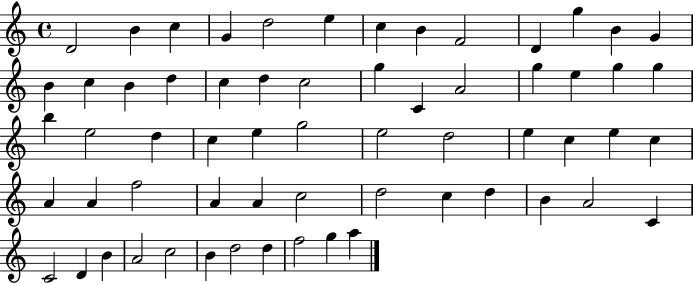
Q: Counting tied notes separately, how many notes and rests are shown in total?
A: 62